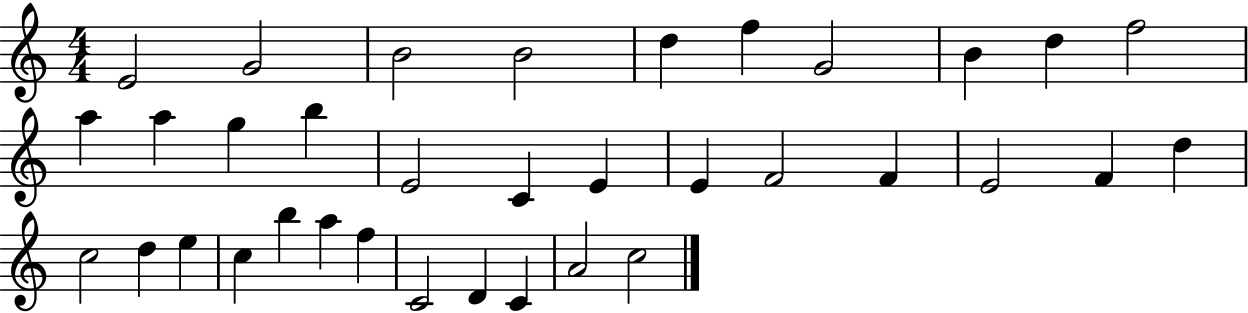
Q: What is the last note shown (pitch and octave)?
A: C5